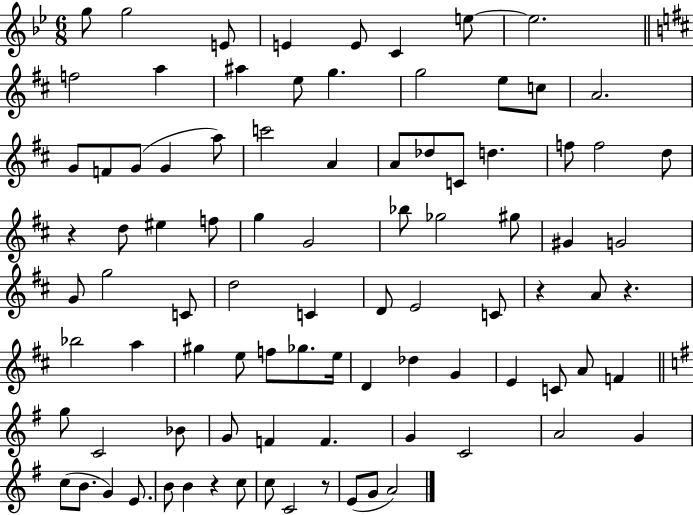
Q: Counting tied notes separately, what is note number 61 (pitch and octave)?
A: E4